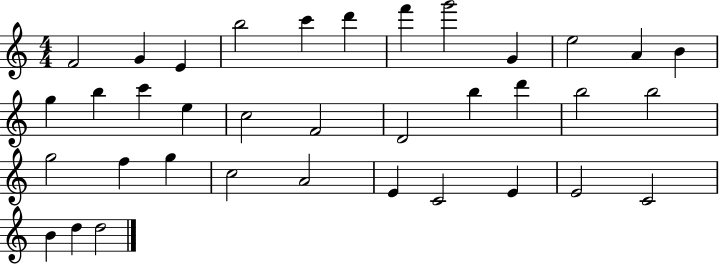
{
  \clef treble
  \numericTimeSignature
  \time 4/4
  \key c \major
  f'2 g'4 e'4 | b''2 c'''4 d'''4 | f'''4 g'''2 g'4 | e''2 a'4 b'4 | \break g''4 b''4 c'''4 e''4 | c''2 f'2 | d'2 b''4 d'''4 | b''2 b''2 | \break g''2 f''4 g''4 | c''2 a'2 | e'4 c'2 e'4 | e'2 c'2 | \break b'4 d''4 d''2 | \bar "|."
}